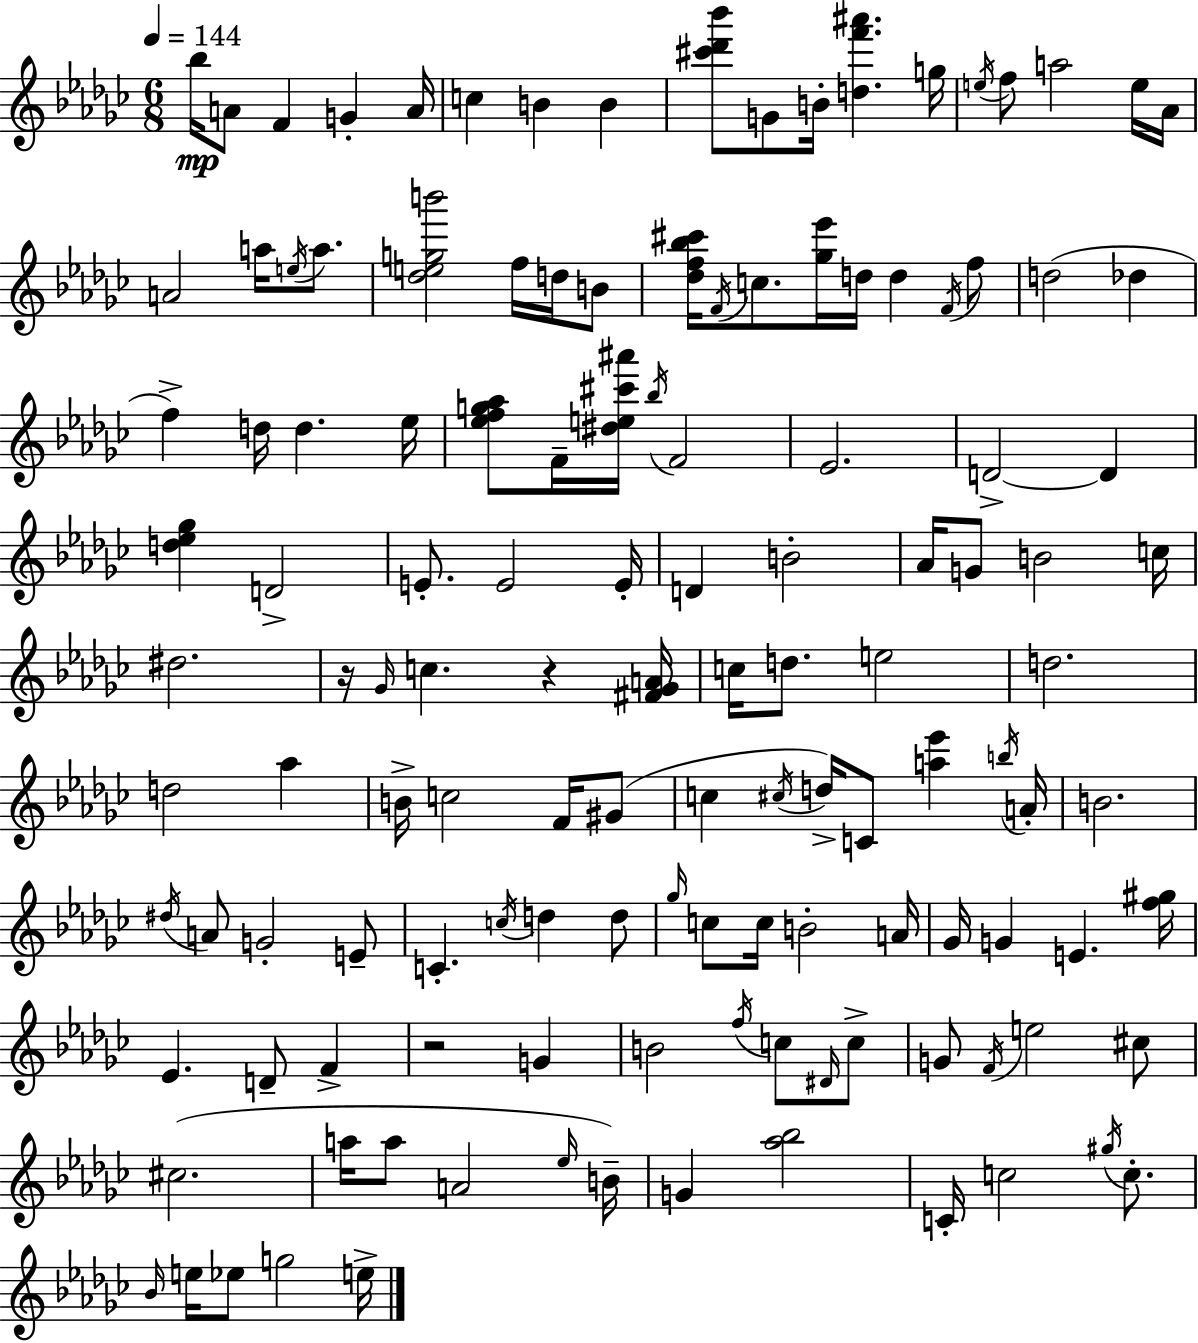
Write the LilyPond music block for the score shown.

{
  \clef treble
  \numericTimeSignature
  \time 6/8
  \key ees \minor
  \tempo 4 = 144
  bes''16\mp a'8 f'4 g'4-. a'16 | c''4 b'4 b'4 | <cis''' des''' bes'''>8 g'8 b'16-. <d'' f''' ais'''>4. g''16 | \acciaccatura { e''16 } f''8 a''2 e''16 aes'16 | \break a'2 a''16 \acciaccatura { e''16 } a''8. | <des'' e'' g'' b'''>2 f''16 d''16 b'8 | <des'' f'' bes'' cis'''>16 \acciaccatura { f'16 } c''8. <ges'' ees'''>16 d''16 d''4 \acciaccatura { f'16 } f''8 | d''2( des''4 | \break f''4->) d''16 d''4. ees''16 | <ees'' f'' g'' aes''>8 f'16-- <dis'' e'' cis''' ais'''>16 \acciaccatura { bes''16 } f'2 | ees'2. | d'2->~ d'4 | \break <d'' ees'' ges''>4 d'2-> | e'8.-. e'2 e'16-. | d'4 b'2-. | aes'16 g'8 b'2 c''16 | \break dis''2. | r16 \grace { ges'16 } c''4. r4 <fis' ges' a'>16 | c''16 d''8. e''2 | d''2. | \break d''2 aes''4 | b'16-> c''2 f'16 gis'8( | c''4 \acciaccatura { cis''16 } d''16->) c'8 <a'' ees'''>4 \acciaccatura { b''16 } a'16-. | b'2. | \break \acciaccatura { dis''16 } a'8 g'2-. e'8-- | c'4.-. \acciaccatura { c''16 } d''4 d''8 | \grace { ges''16 } c''8 c''16 b'2-. a'16 | ges'16 g'4 e'4. <f'' gis''>16 | \break ees'4. d'8-- f'4-> | r2 g'4 | b'2 \acciaccatura { f''16 } c''8 \grace { dis'16 } c''8-> | g'8 \acciaccatura { f'16 } e''2 cis''8 | \break cis''2.( | a''16 a''8 a'2 \grace { ees''16 }) b'16-- | g'4 <aes'' bes''>2 | c'16-. c''2 \acciaccatura { gis''16 } c''8.-. | \break \grace { bes'16 } e''16 ees''8 g''2 e''16-> | \bar "|."
}